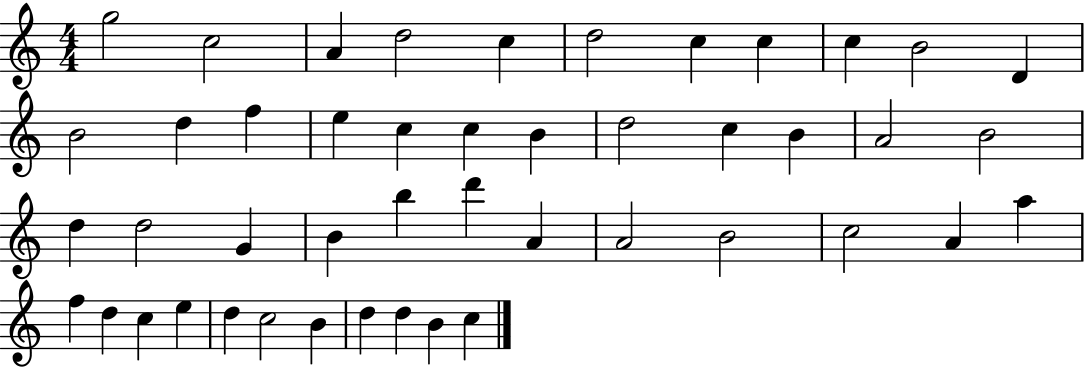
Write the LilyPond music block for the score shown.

{
  \clef treble
  \numericTimeSignature
  \time 4/4
  \key c \major
  g''2 c''2 | a'4 d''2 c''4 | d''2 c''4 c''4 | c''4 b'2 d'4 | \break b'2 d''4 f''4 | e''4 c''4 c''4 b'4 | d''2 c''4 b'4 | a'2 b'2 | \break d''4 d''2 g'4 | b'4 b''4 d'''4 a'4 | a'2 b'2 | c''2 a'4 a''4 | \break f''4 d''4 c''4 e''4 | d''4 c''2 b'4 | d''4 d''4 b'4 c''4 | \bar "|."
}